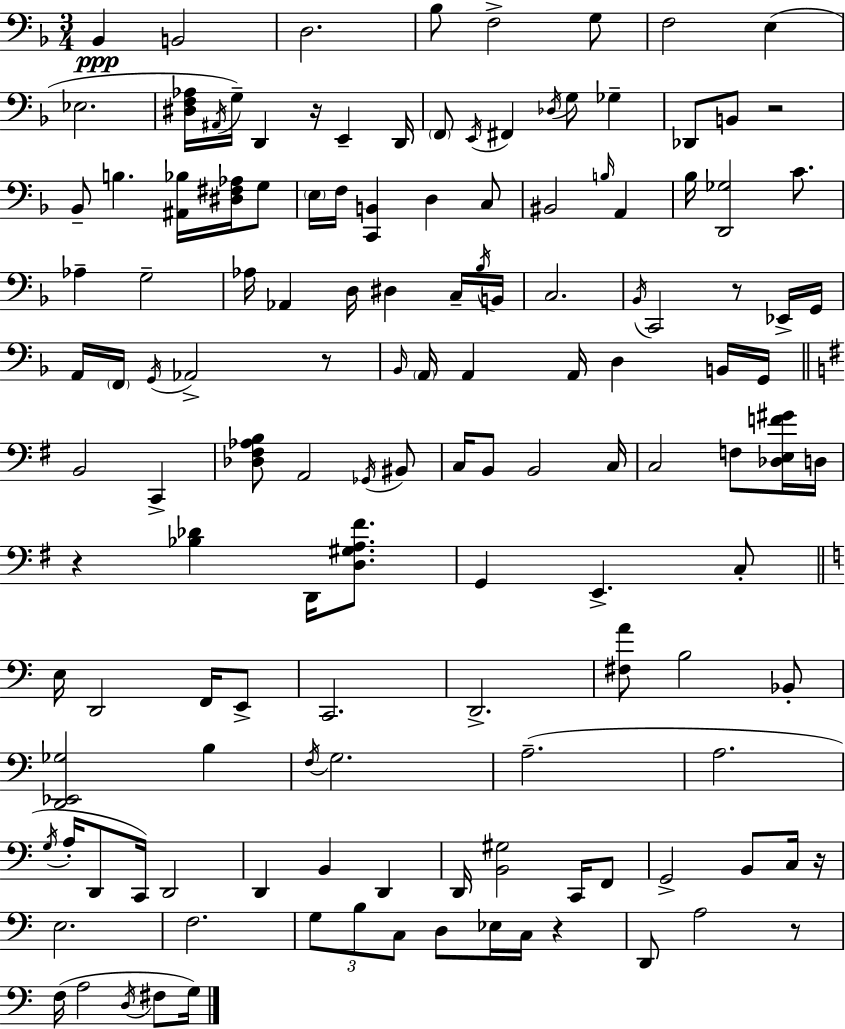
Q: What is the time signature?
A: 3/4